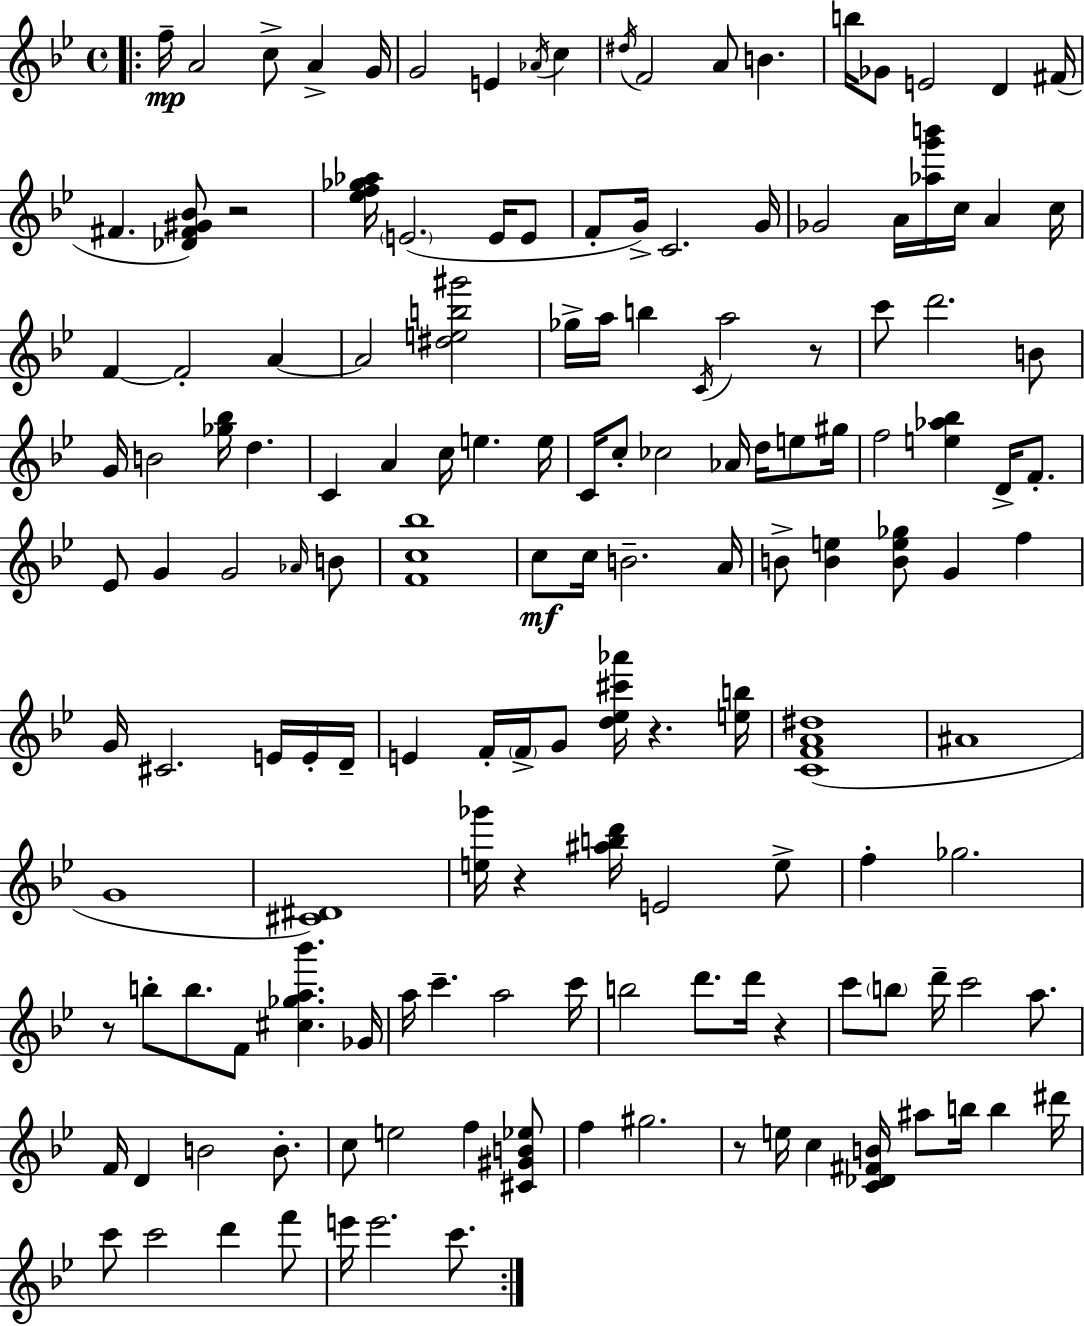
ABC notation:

X:1
T:
M:C
L:1/8
K:Gm
|: !mp!!tenuto!f/2 A4 !accent!c !accent!A2 G/2 | G4 =E2 {/_A/2} c2 | {/^d/2} F4 A =B3 | =b/2 _G =E4 D2 (^F/2 |
^F3 [_D^F^GB]) z4 | [ef_g_a]/2 (=E6 =E/2 =E | .F !accent!G/2) C6 G/2 | _G4 A/2 [_a=g'=b']/2 c/2 =A2 c/2 |
F2- .F4 A2- | A4 [^d=e=b^g']4 | !accent!_g/2 a/2 =b2 {/C/2} a4 z | c' d'6 =B |
G/2 =B4 [_g_b]/2 d3 | C2 A2 c/2 =e3 =e/2 | C/2 .c _c4 _A/2 d/2 =e ^g/2 | f4 [=e_ab]2 !accent!D/2 .F3/2 |
E G2 G4 {_A/2} =B | [Fcb]8 | !mf!c c/2 !tenuto!=B6 A/2 | !accent!=B [=B=e]2 [=B=e_g] =G2 f2 |
G/2 ^C6 =E/2 .=E/2 !tenuto!D/2 | =E2 .F/2 !accent!F/2 G [d_e^c'_a']/2 z3 [=e=b]/2 | ([CFA^d]8 | ^A8 |
G8 | [^C^D]8) | [=e_g']/2 z2 [^a=bd']/2 =E4 !accent!=e | .f2 _g6 |
z .=b =b3/2 F [^c_ga_b']3 _G/2 | a/2 !tenuto!c'3 a4 c'/2 | =b4 d'3/2 d'/2 z2 | c' =b !tenuto!d'/2 c'4 a3/2 |
F/2 D2 =B4 .=B3/2 | c =e4 f2 [^C^G=B_e] | f2 ^g6 | z =e/2 c2 [C_D^F=B]/2 ^a =b/2 =b2 ^d'/2 |
c' c'4 d'2 f' | =e'/2 =e'6 c'3/2 :|